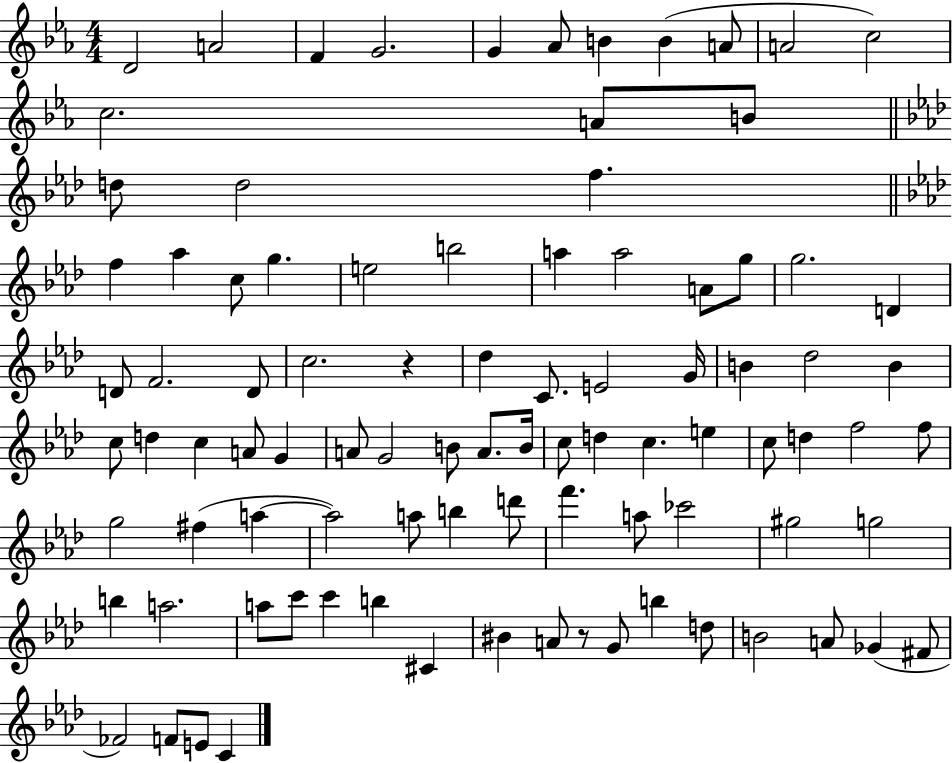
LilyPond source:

{
  \clef treble
  \numericTimeSignature
  \time 4/4
  \key ees \major
  d'2 a'2 | f'4 g'2. | g'4 aes'8 b'4 b'4( a'8 | a'2 c''2) | \break c''2. a'8 b'8 | \bar "||" \break \key aes \major d''8 d''2 f''4. | \bar "||" \break \key aes \major f''4 aes''4 c''8 g''4. | e''2 b''2 | a''4 a''2 a'8 g''8 | g''2. d'4 | \break d'8 f'2. d'8 | c''2. r4 | des''4 c'8. e'2 g'16 | b'4 des''2 b'4 | \break c''8 d''4 c''4 a'8 g'4 | a'8 g'2 b'8 a'8. b'16 | c''8 d''4 c''4. e''4 | c''8 d''4 f''2 f''8 | \break g''2 fis''4( a''4~ | a''2) a''8 b''4 d'''8 | f'''4. a''8 ces'''2 | gis''2 g''2 | \break b''4 a''2. | a''8 c'''8 c'''4 b''4 cis'4 | bis'4 a'8 r8 g'8 b''4 d''8 | b'2 a'8 ges'4( fis'8 | \break fes'2) f'8 e'8 c'4 | \bar "|."
}